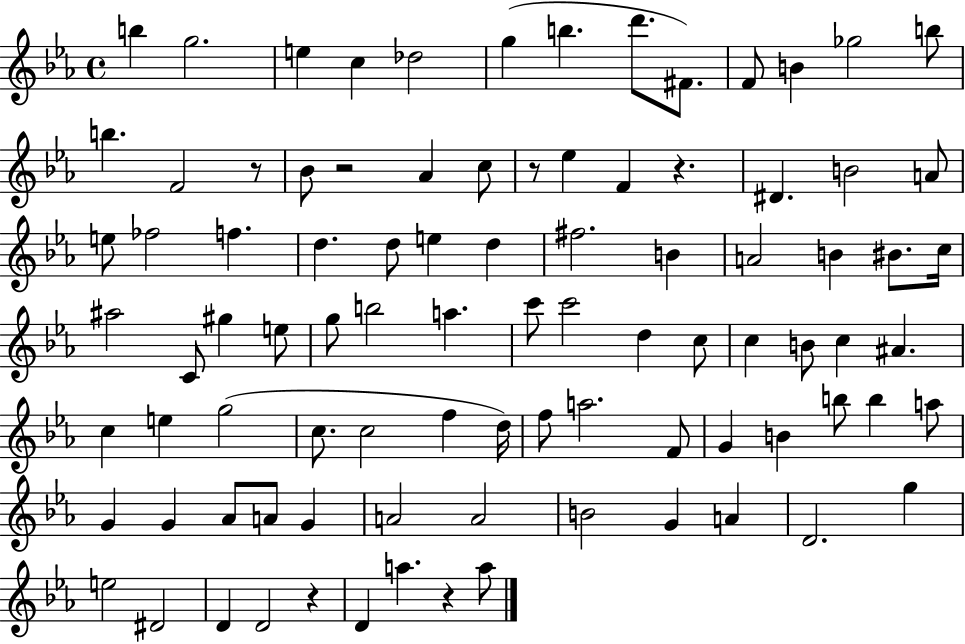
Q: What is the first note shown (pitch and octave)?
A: B5